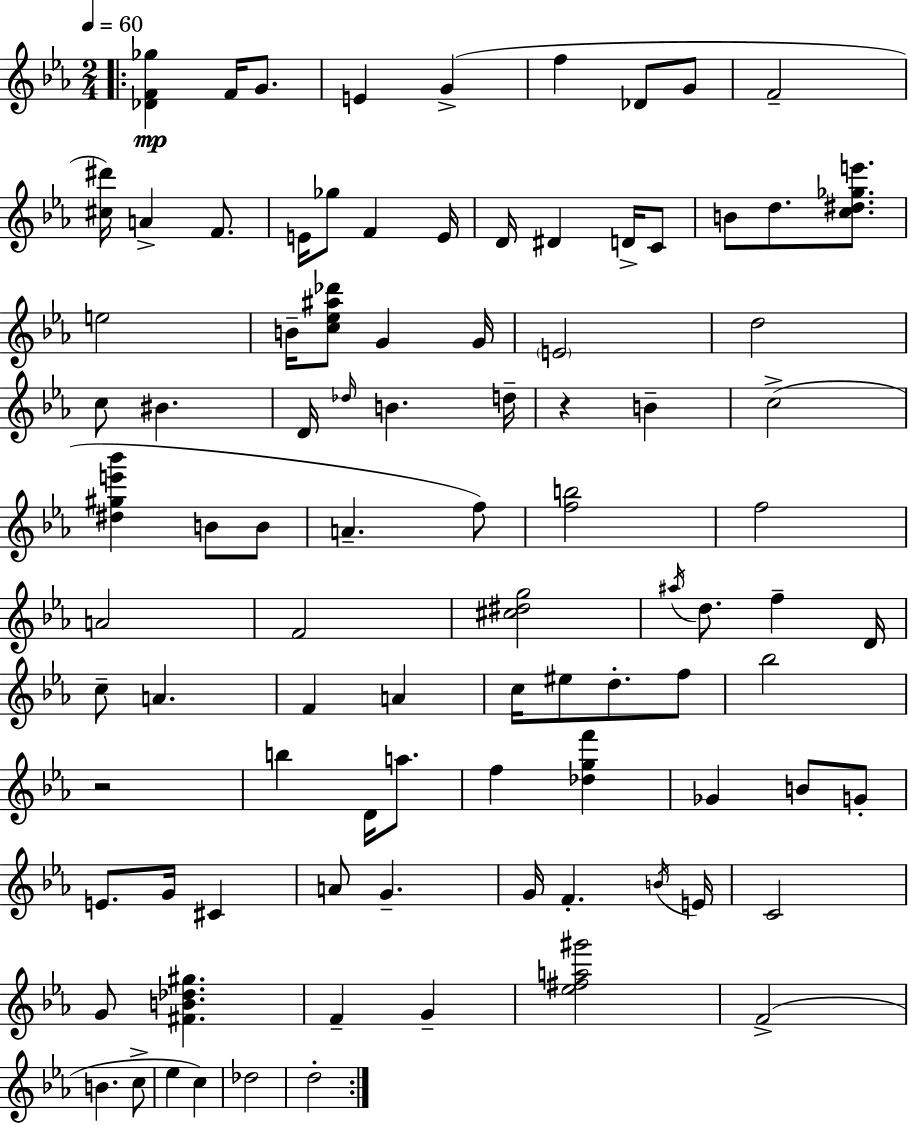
[Db4,F4,Gb5]/q F4/s G4/e. E4/q G4/q F5/q Db4/e G4/e F4/h [C#5,D#6]/s A4/q F4/e. E4/s Gb5/e F4/q E4/s D4/s D#4/q D4/s C4/e B4/e D5/e. [C5,D#5,Gb5,E6]/e. E5/h B4/s [C5,Eb5,A#5,Db6]/e G4/q G4/s E4/h D5/h C5/e B#4/q. D4/s {Db5/s} B4/q. D5/s R/q B4/q C5/h [D#5,G#5,E6,Bb6]/q B4/e B4/e A4/q. F5/e [F5,B5]/h F5/h A4/h F4/h [C#5,D#5,G5]/h {A#5/s} D5/e. F5/q D4/s C5/e A4/q. F4/q A4/q C5/s E#5/e D5/e. F5/e Bb5/h R/h B5/q D4/s A5/e. F5/q [Db5,G5,F6]/q Gb4/q B4/e G4/e E4/e. G4/s C#4/q A4/e G4/q. G4/s F4/q. {B4/s} E4/s C4/h G4/e [F#4,B4,Db5,G#5]/q. F4/q G4/q [Eb5,F#5,A5,G#6]/h F4/h B4/q. C5/e Eb5/q C5/q Db5/h D5/h